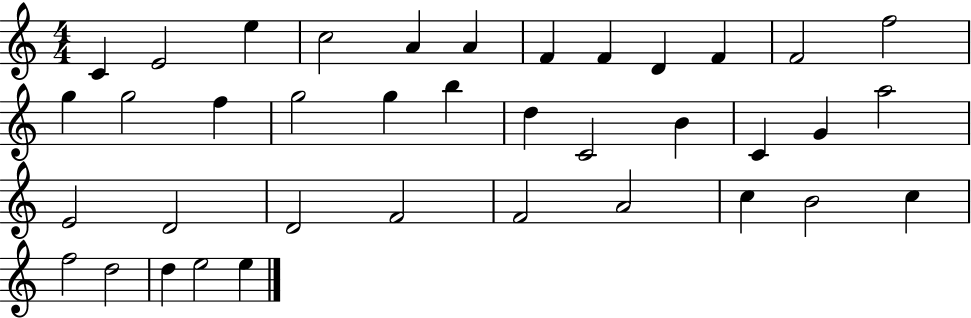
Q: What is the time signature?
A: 4/4